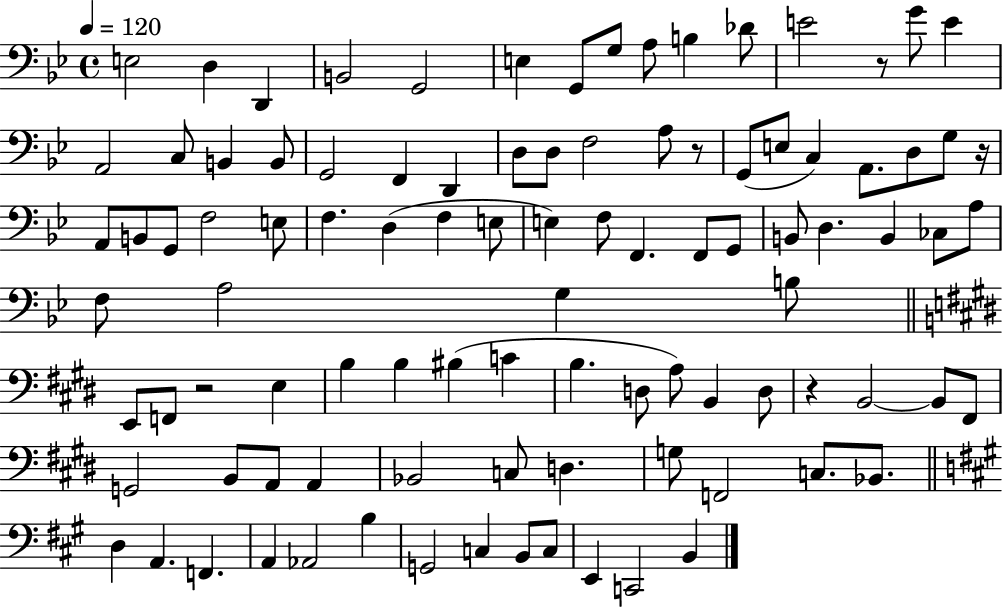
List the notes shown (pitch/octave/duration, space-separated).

E3/h D3/q D2/q B2/h G2/h E3/q G2/e G3/e A3/e B3/q Db4/e E4/h R/e G4/e E4/q A2/h C3/e B2/q B2/e G2/h F2/q D2/q D3/e D3/e F3/h A3/e R/e G2/e E3/e C3/q A2/e. D3/e G3/e R/s A2/e B2/e G2/e F3/h E3/e F3/q. D3/q F3/q E3/e E3/q F3/e F2/q. F2/e G2/e B2/e D3/q. B2/q Cb3/e A3/e F3/e A3/h G3/q B3/e E2/e F2/e R/h E3/q B3/q B3/q B#3/q C4/q B3/q. D3/e A3/e B2/q D3/e R/q B2/h B2/e F#2/e G2/h B2/e A2/e A2/q Bb2/h C3/e D3/q. G3/e F2/h C3/e. Bb2/e. D3/q A2/q. F2/q. A2/q Ab2/h B3/q G2/h C3/q B2/e C3/e E2/q C2/h B2/q